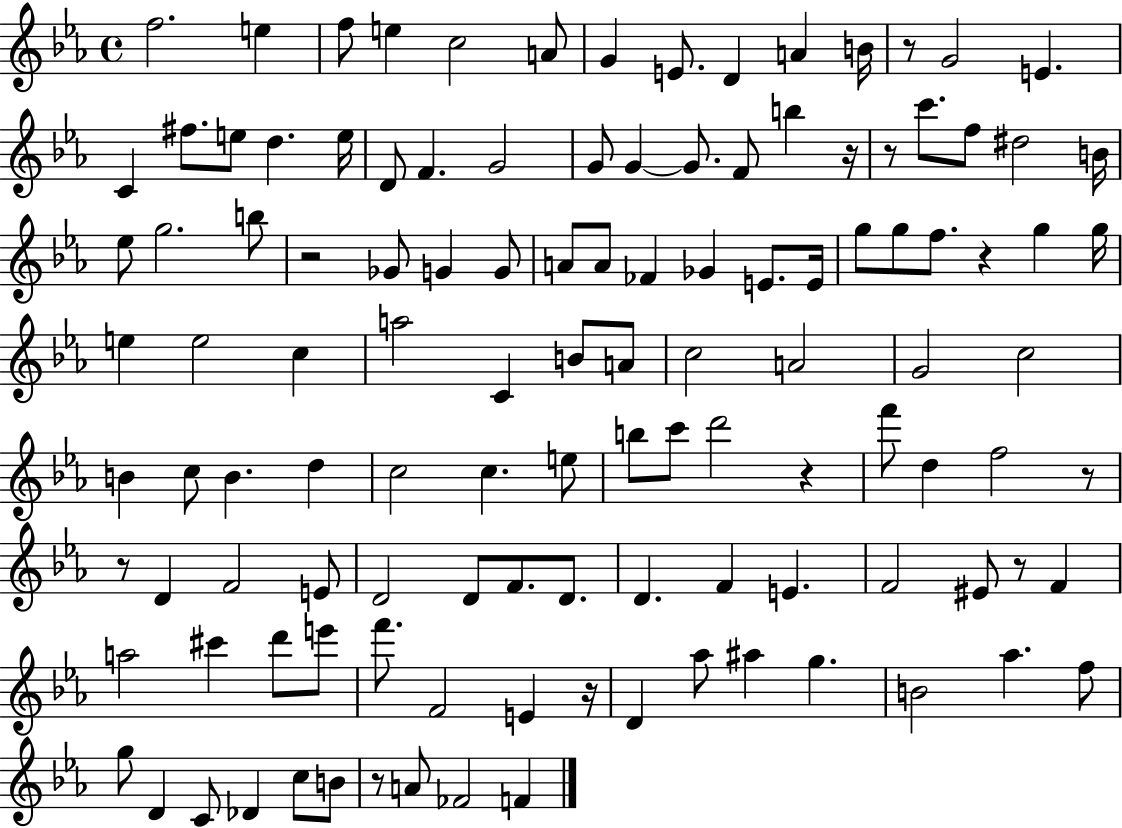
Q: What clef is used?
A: treble